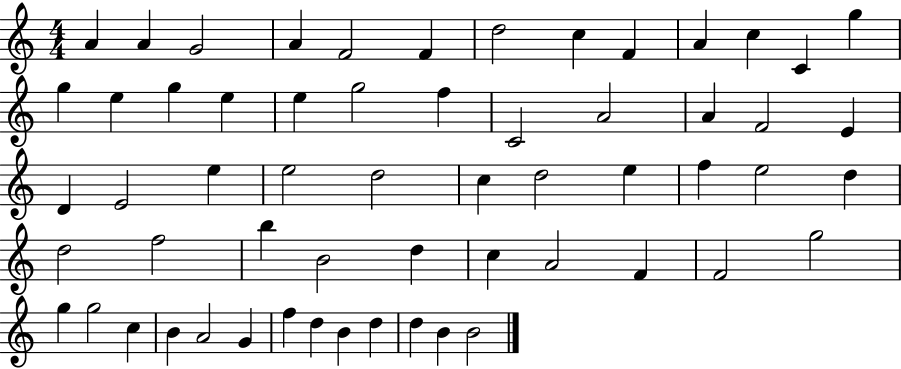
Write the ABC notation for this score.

X:1
T:
M:4/4
L:1/8
K:C
A2 A2 G4 | A2 F4 F2 | d4 c2 F2 | A2 c2 C2 g2 |
g2 e2 g2 e2 | e2 g4 f2 | C4 A4 | A2 F4 E2 |
D2 E4 e2 | e4 d4 | c2 d4 e2 | f2 e4 d2 |
d4 f4 | b2 B4 d2 | c2 A4 F2 | F4 g4 |
g2 g4 c2 | B2 A4 G2 | f2 d2 B2 d2 | d2 B2 B4 |]